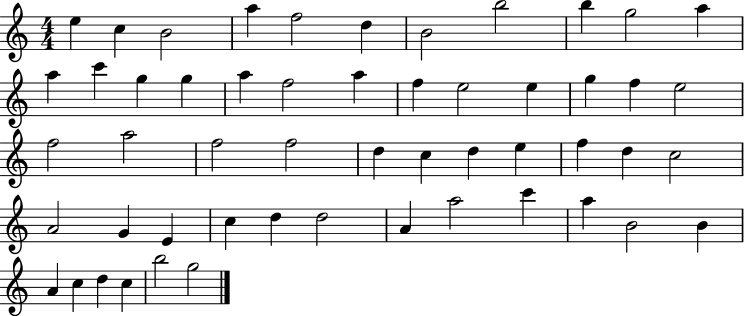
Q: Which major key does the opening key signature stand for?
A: C major